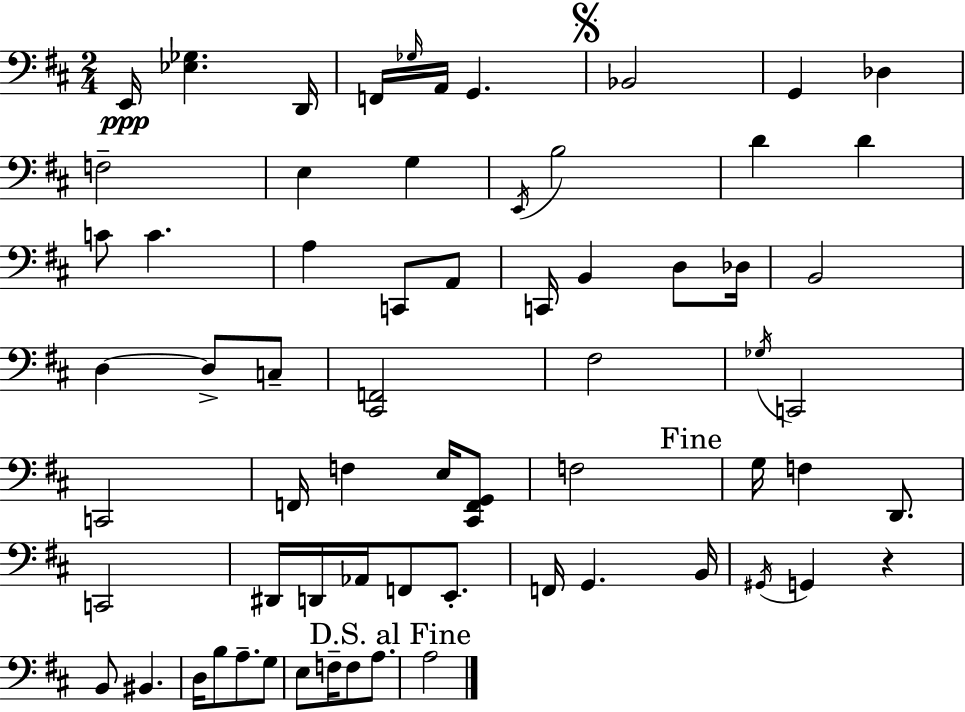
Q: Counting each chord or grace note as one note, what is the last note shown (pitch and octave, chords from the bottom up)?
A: A3